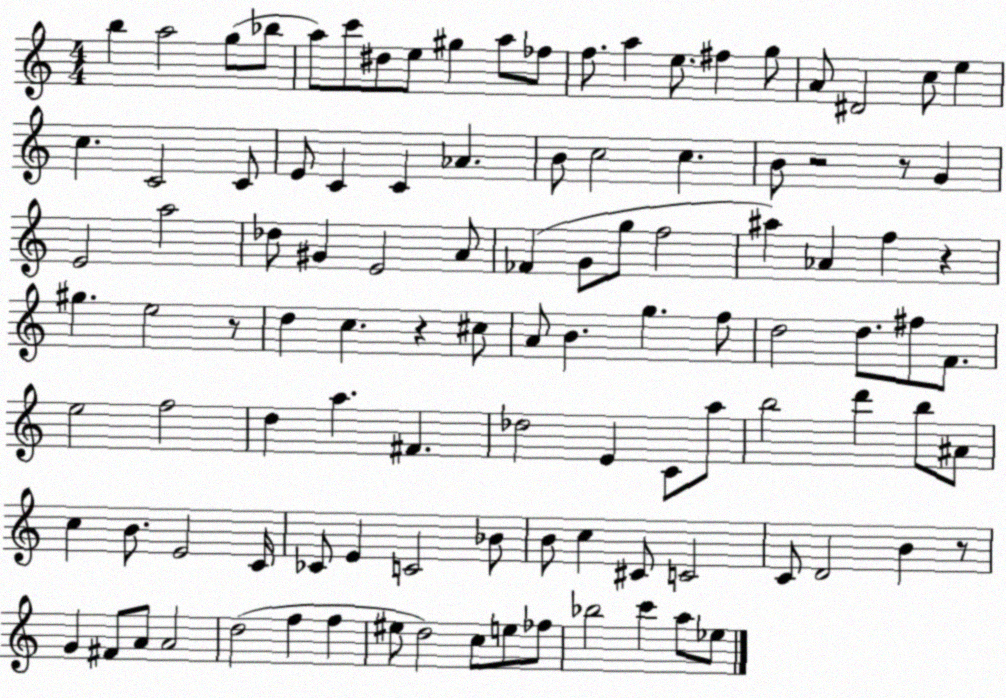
X:1
T:
M:4/4
L:1/8
K:C
b2 a4 (g _b | a) c' ^d e ^g2 a _f | f3/2 a2 e3/2 ^f2 g | A ^D4 c e2 |
c3 C4 C | E C2 C2 _A3 | B c4 c3 | B z4 z G2 |
E4 a4 | _d ^G2 E4 A | (_F2 G g =f4 | ^a2) _A2 f2 z2 |
^g3 e4 z | d2 c3 z2 ^c | A B3 g3 f | d4 d3/2 ^f =F3/2 |
e4 f4 | d2 a3 ^F3 | _d4 E2 C a | b4 d'2 b ^A |
c2 B3/2 E4 C/2 | _C E2 =C4 _B | B c2 ^C =C4 | C D4 B2 z |
G2 ^F A A4 | (d4 f2 f2 | ^e d4) c =e _f | _b4 c'2 a _e |]